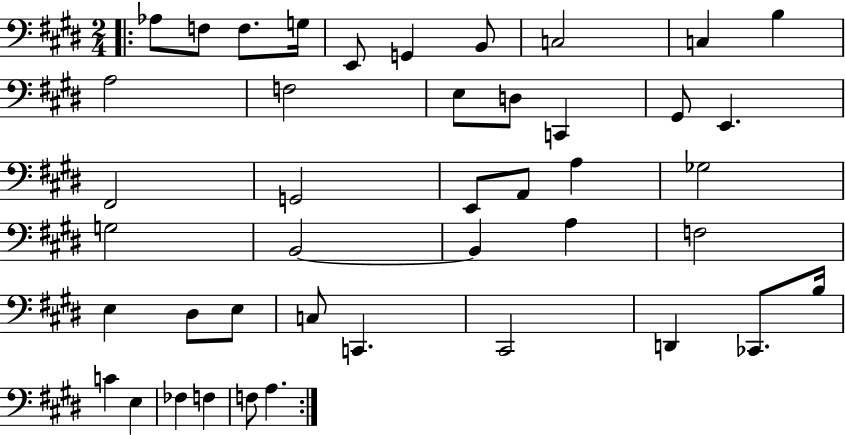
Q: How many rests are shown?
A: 0